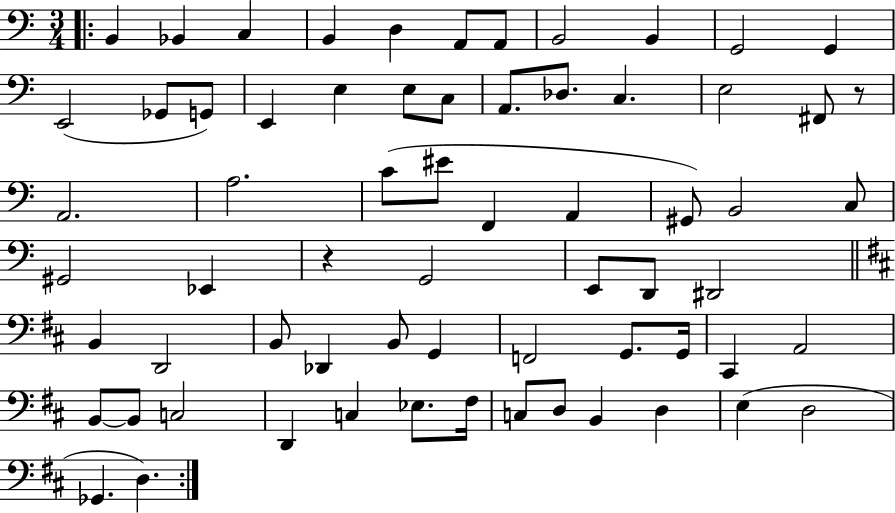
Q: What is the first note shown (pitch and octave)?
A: B2